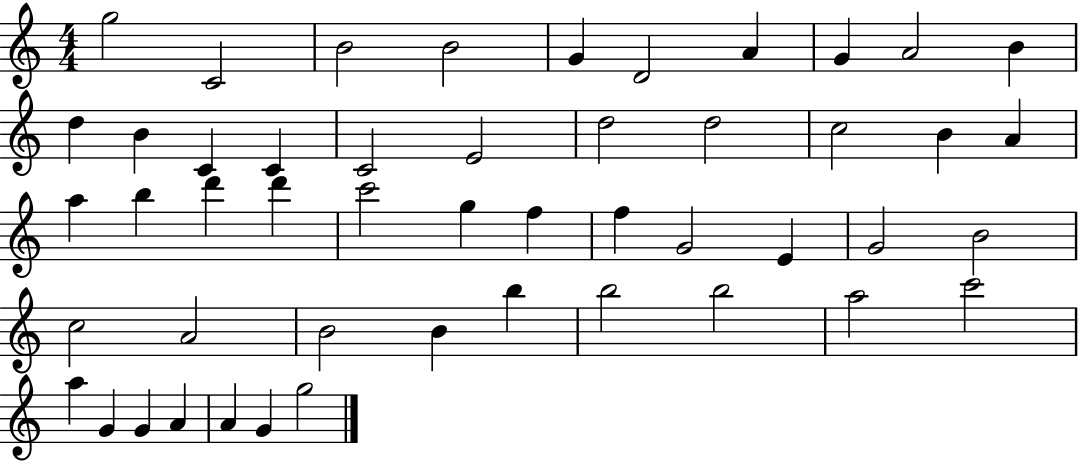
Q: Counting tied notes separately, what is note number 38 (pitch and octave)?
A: B5